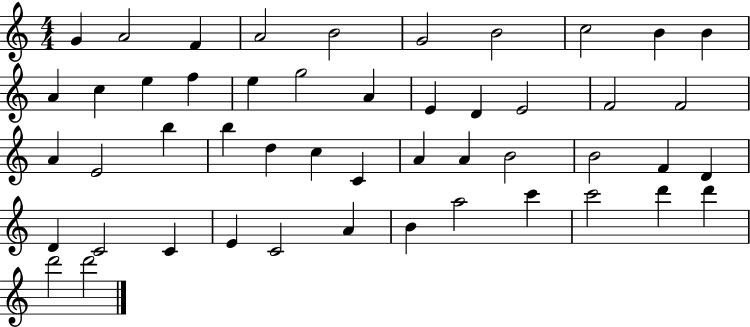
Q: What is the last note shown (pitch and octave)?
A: D6